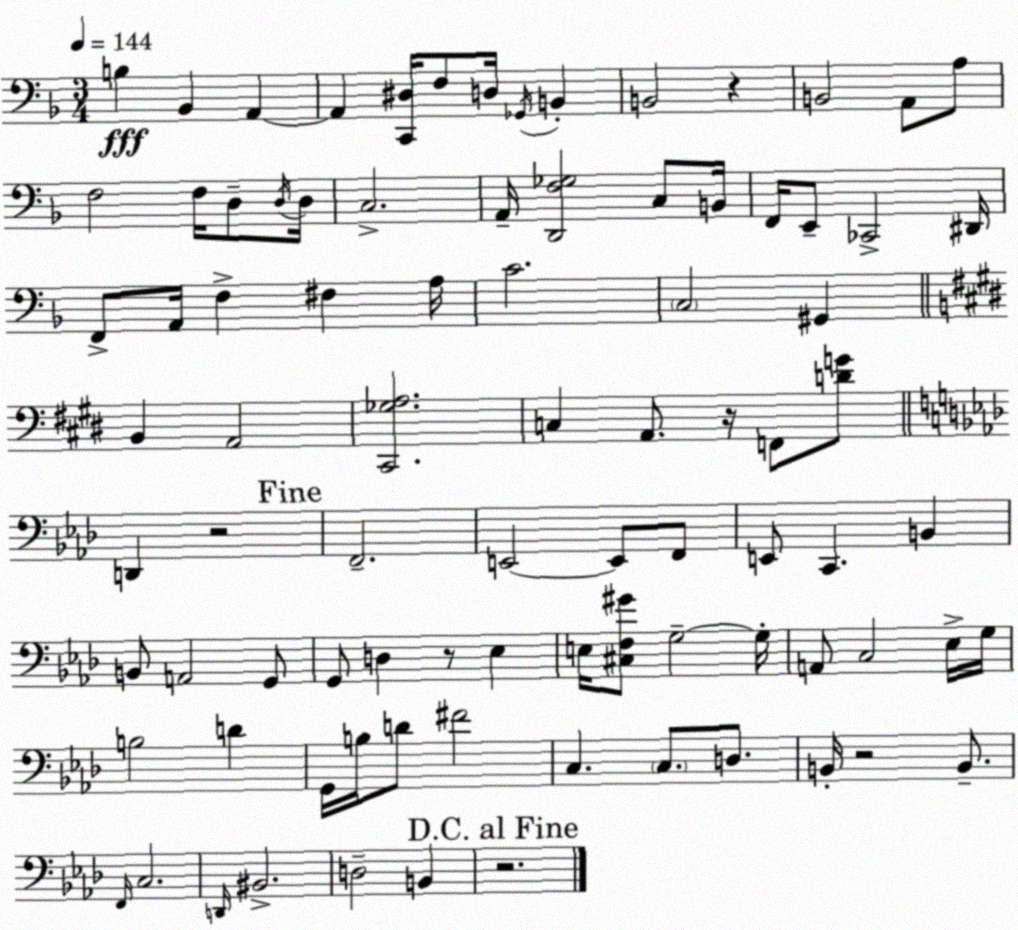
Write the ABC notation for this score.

X:1
T:
M:3/4
L:1/8
Q:1/4=144
K:Dm clef=bass
!fff!=B,2 _B,,2 A,,2- | A,,2 [C,,^D,]/2 F, =D,/2 {/_G,,/2} .=B,,2 | =B,,4 z2 | =B,,4 A,, A, |
F,4 F,/2 !tenuto!D, {/D,/2} D,/2 | !accent!C,6 | !tenuto!A,,/2 [D,,F,_G,]4 C, =B,,/2 | F,,/2 !tenuto!E,, !accent!_C,,4 ^D,,/2 |
!accent!F,, A,,/2 !accent!F,2 ^F,2 A,/2 | C6 | C,4 ^G,,2 ||
K:E clef=bass
B,,2 A,,4 | [C,,_G,A,]6 | =C,2 A,,3/2 z/2 =F,, [=D=G] ||
K:Ab clef=bass
=D,,2 z4 "^Fine"| !tenuto!F,,6 | =E,,4- =E,, F,, | =E,, C,,3 =B,,2 |
=B,, =A,,4 G,, | G,, =D,2 z E,2 | =E,/2 [^C,F,^G] !tenuto!=G,4- .=G,/2 | =A,, C,4 !accent!E,/2 G,/2 |
=B,4 =D2 | G,,/2 =B,/2 =D ^F4 | C,3 C,3/2 =D,3/2 | .=B,,/2 z4 !tenuto!=B,,3/2 |
{F,,/2} C,6 | {=D,,/2} !accent!^B,,6 | !tenuto!=D,4 =B,,2 | z6 "^D.C. al Fine"|]